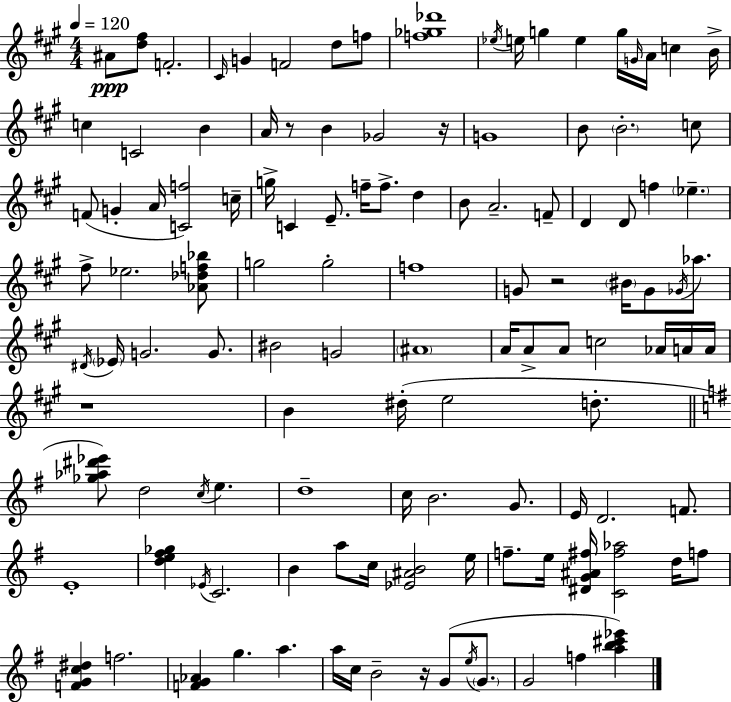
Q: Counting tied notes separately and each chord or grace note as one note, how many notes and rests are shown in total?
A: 120